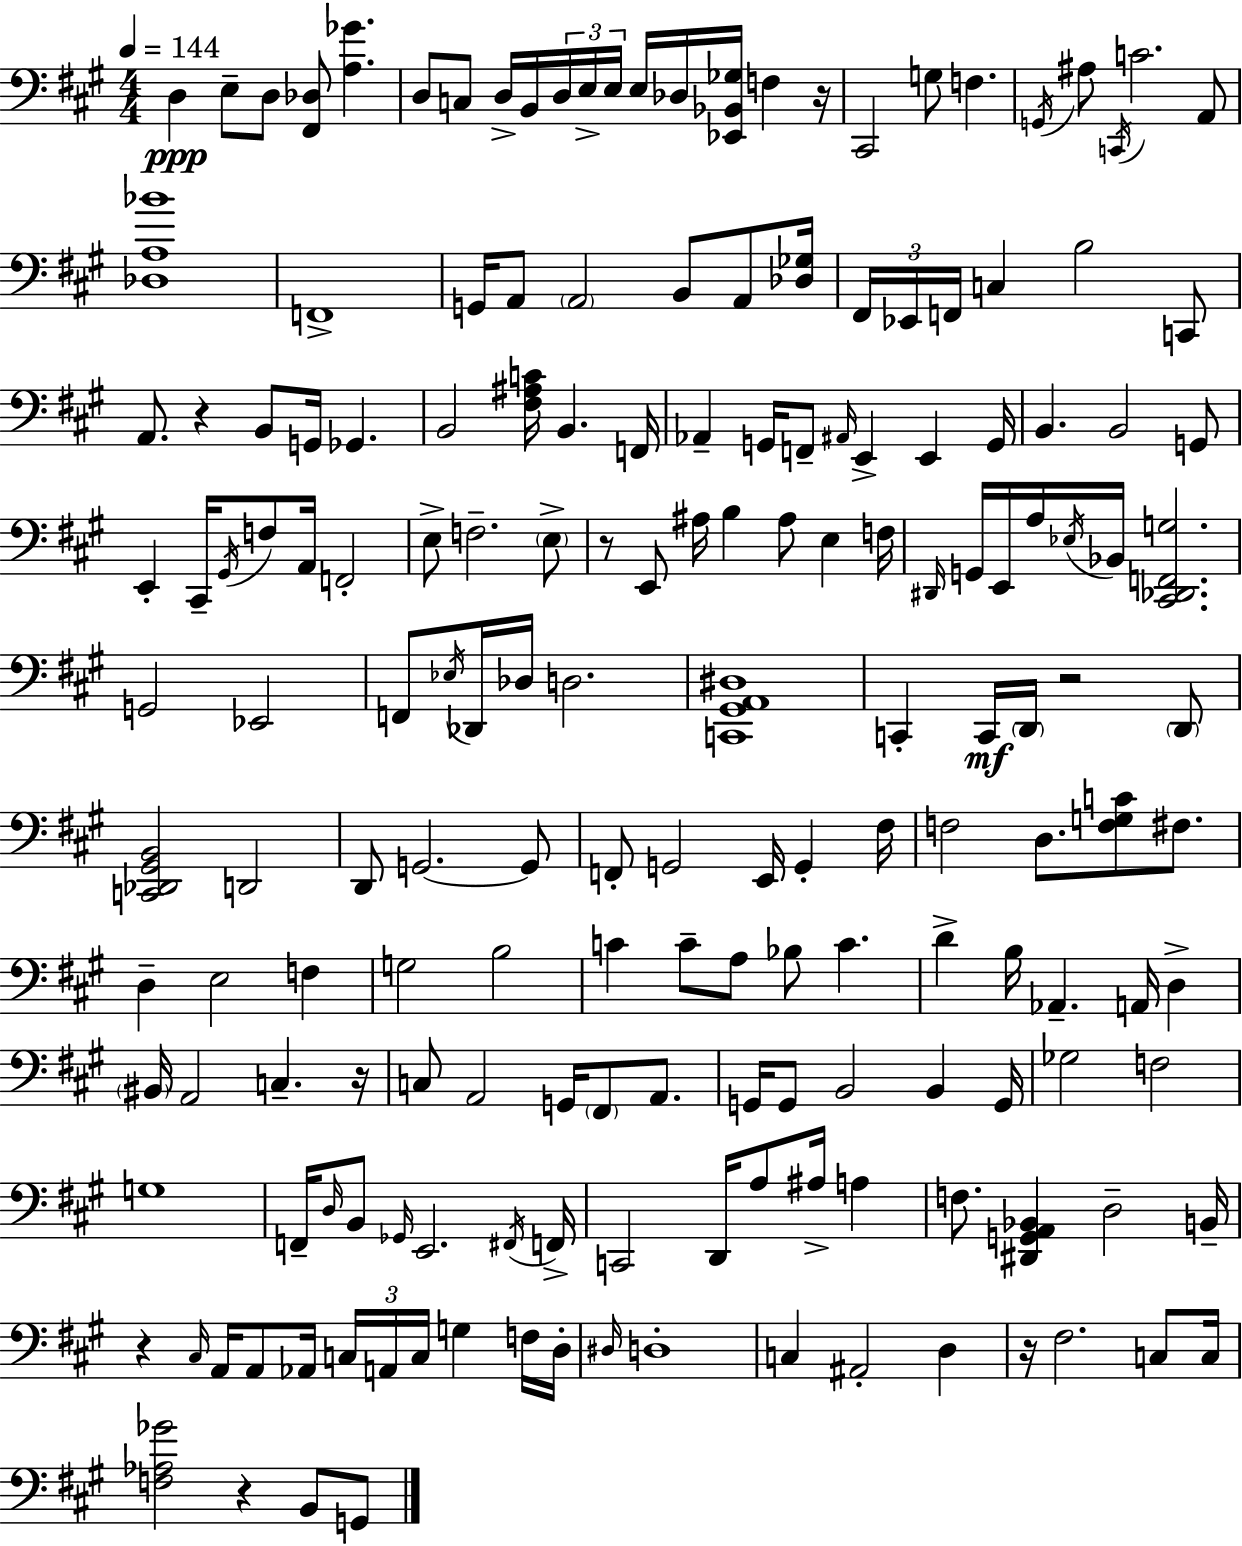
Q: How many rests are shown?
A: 8